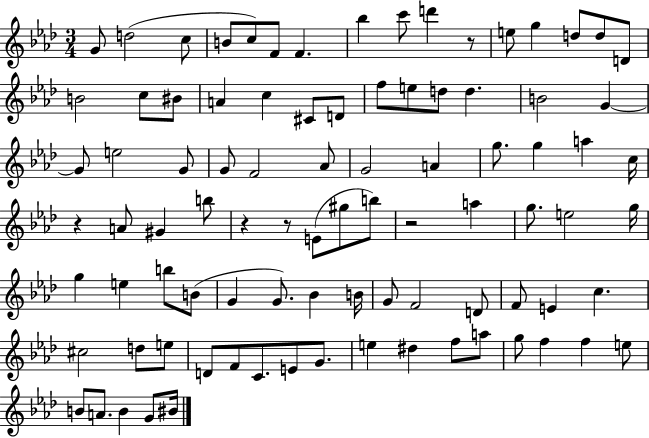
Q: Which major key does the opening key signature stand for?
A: Ab major